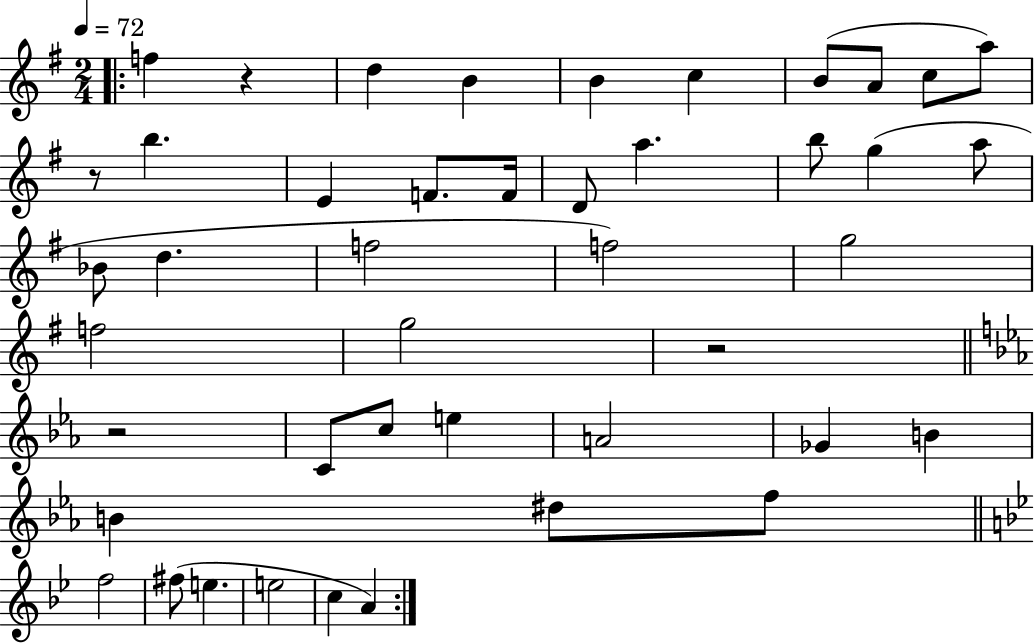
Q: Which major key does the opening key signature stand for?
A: G major